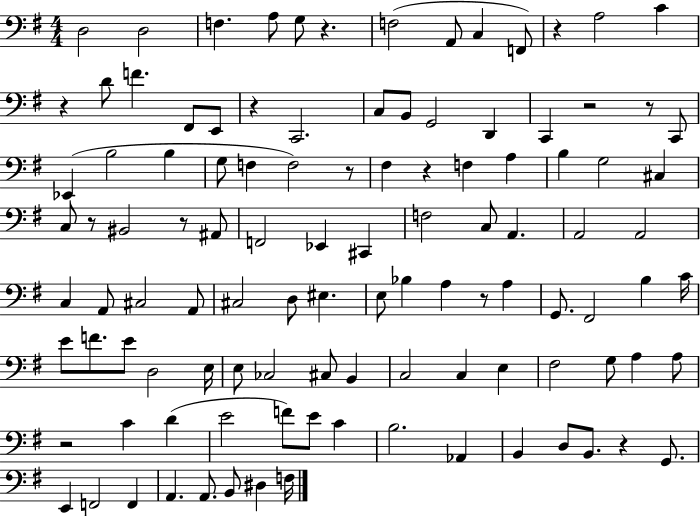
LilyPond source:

{
  \clef bass
  \numericTimeSignature
  \time 4/4
  \key g \major
  d2 d2 | f4. a8 g8 r4. | f2( a,8 c4 f,8) | r4 a2 c'4 | \break r4 d'8 f'4. fis,8 e,8 | r4 c,2. | c8 b,8 g,2 d,4 | c,4 r2 r8 c,8 | \break ees,4( b2 b4 | g8 f4 f2) r8 | fis4 r4 f4 a4 | b4 g2 cis4 | \break c8 r8 bis,2 r8 ais,8 | f,2 ees,4 cis,4 | f2 c8 a,4. | a,2 a,2 | \break c4 a,8 cis2 a,8 | cis2 d8 eis4. | e8 bes4 a4 r8 a4 | g,8. fis,2 b4 c'16 | \break e'8 f'8. e'8 d2 e16 | e8 ces2 cis8 b,4 | c2 c4 e4 | fis2 g8 a4 a8 | \break r2 c'4 d'4( | e'2 f'8) e'8 c'4 | b2. aes,4 | b,4 d8 b,8. r4 g,8. | \break e,4 f,2 f,4 | a,4. a,8. b,8 dis4 f16 | \bar "|."
}